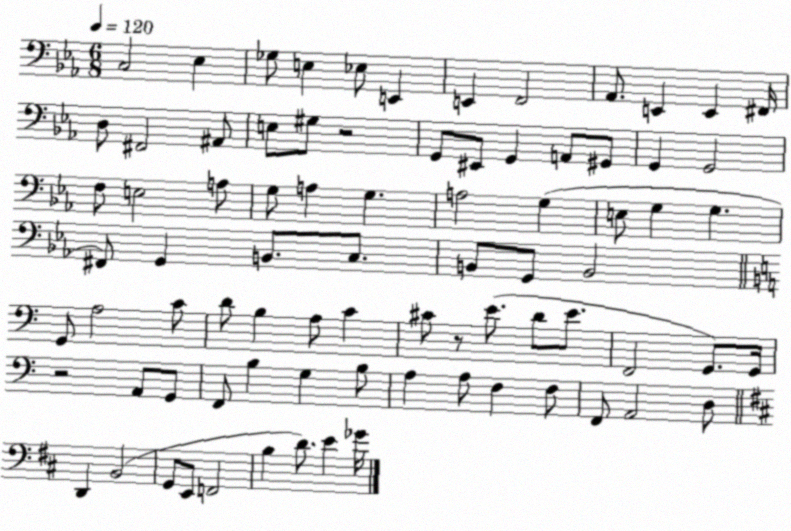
X:1
T:
M:6/8
L:1/8
Q:1/4=120
K:Eb clef=bass
C,4 E,2 | _G, =E,2 _E, =E,,2 | =E,,2 F,,4 | A,,3/2 =E,,2 =E,,2 ^F,,/2 |
D, ^F,,4 ^A,, | =E, ^G, z4 | G,, ^E,, G,,2 =A,, ^G,, | G,,2 G,,4 |
F, =E,4 =A, | G, =A,2 G,3 | =A,4 (G,2 | =E, G,2 G,3 |
^F,,) G,,2 =B,,3/2 C,3/2 | =B,, G,, =B,,4 ||
K:Am clef=bass
G,, A,4 C | D B,2 A, C2 | ^C z (E3/2 D E3/2 | F,,4 G,,3/2) G,,/2 |
z4 A,, G,, | F,, B,2 G,2 B, | A,2 A, F,2 F, | F,, A,,4 D, ||
K:D clef=bass
D,,2 (B,,4 | G,, E,, =F,,4 | B,2 D3/2) E2 _G/2 |]